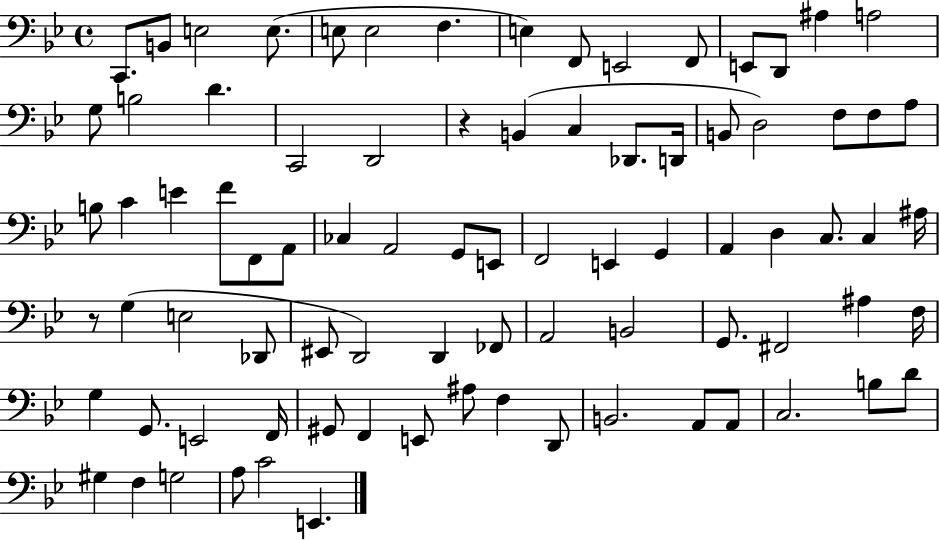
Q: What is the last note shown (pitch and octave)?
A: E2